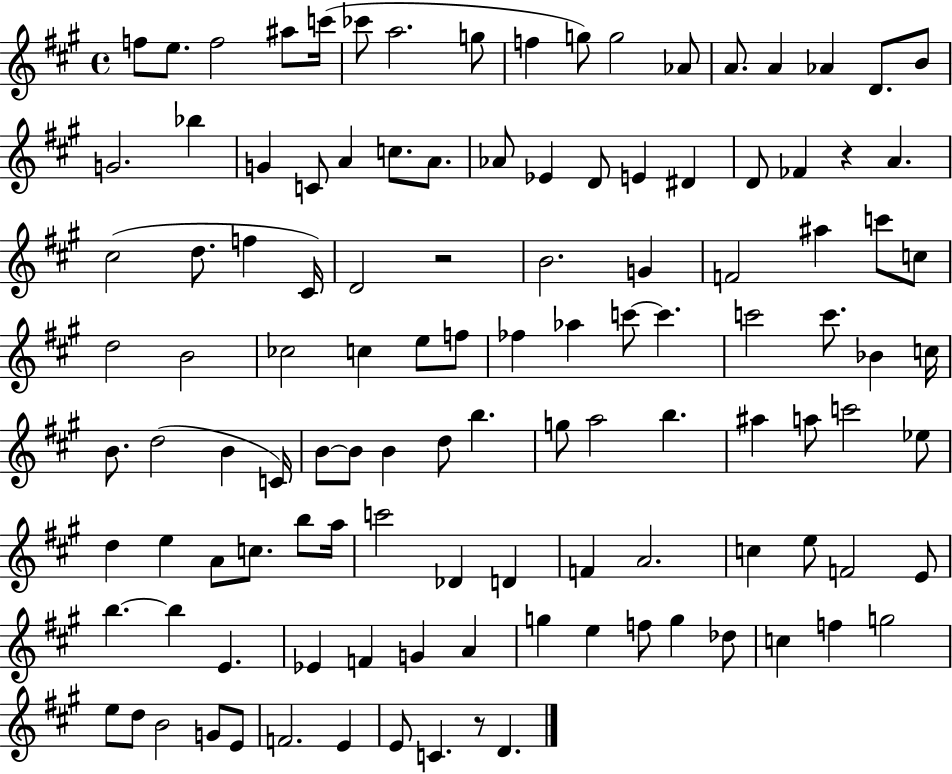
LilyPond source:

{
  \clef treble
  \time 4/4
  \defaultTimeSignature
  \key a \major
  f''8 e''8. f''2 ais''8 c'''16( | ces'''8 a''2. g''8 | f''4 g''8) g''2 aes'8 | a'8. a'4 aes'4 d'8. b'8 | \break g'2. bes''4 | g'4 c'8 a'4 c''8. a'8. | aes'8 ees'4 d'8 e'4 dis'4 | d'8 fes'4 r4 a'4. | \break cis''2( d''8. f''4 cis'16) | d'2 r2 | b'2. g'4 | f'2 ais''4 c'''8 c''8 | \break d''2 b'2 | ces''2 c''4 e''8 f''8 | fes''4 aes''4 c'''8~ c'''4. | c'''2 c'''8. bes'4 c''16 | \break b'8. d''2( b'4 c'16) | b'8~ b'8 b'4 d''8 b''4. | g''8 a''2 b''4. | ais''4 a''8 c'''2 ees''8 | \break d''4 e''4 a'8 c''8. b''8 a''16 | c'''2 des'4 d'4 | f'4 a'2. | c''4 e''8 f'2 e'8 | \break b''4.~ b''4 e'4. | ees'4 f'4 g'4 a'4 | g''4 e''4 f''8 g''4 des''8 | c''4 f''4 g''2 | \break e''8 d''8 b'2 g'8 e'8 | f'2. e'4 | e'8 c'4. r8 d'4. | \bar "|."
}